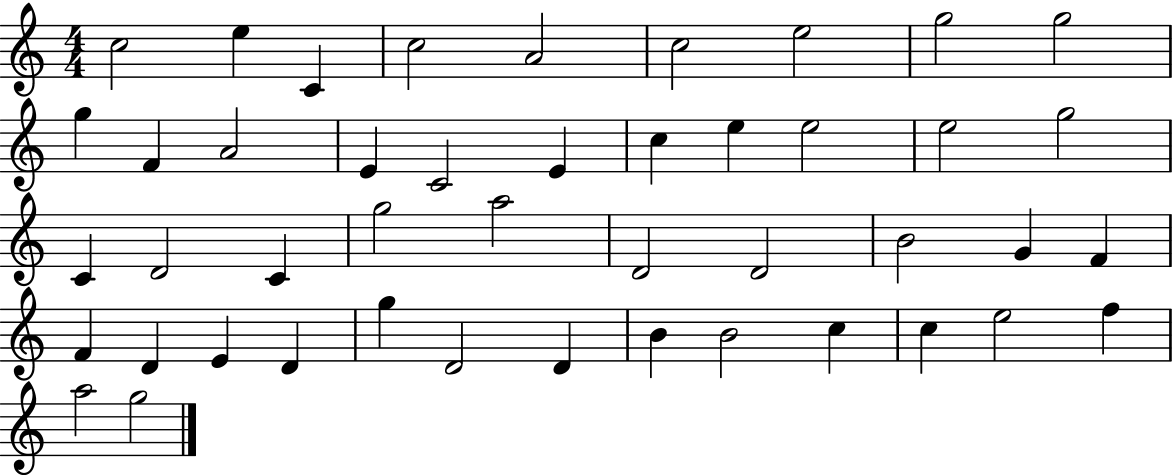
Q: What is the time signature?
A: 4/4